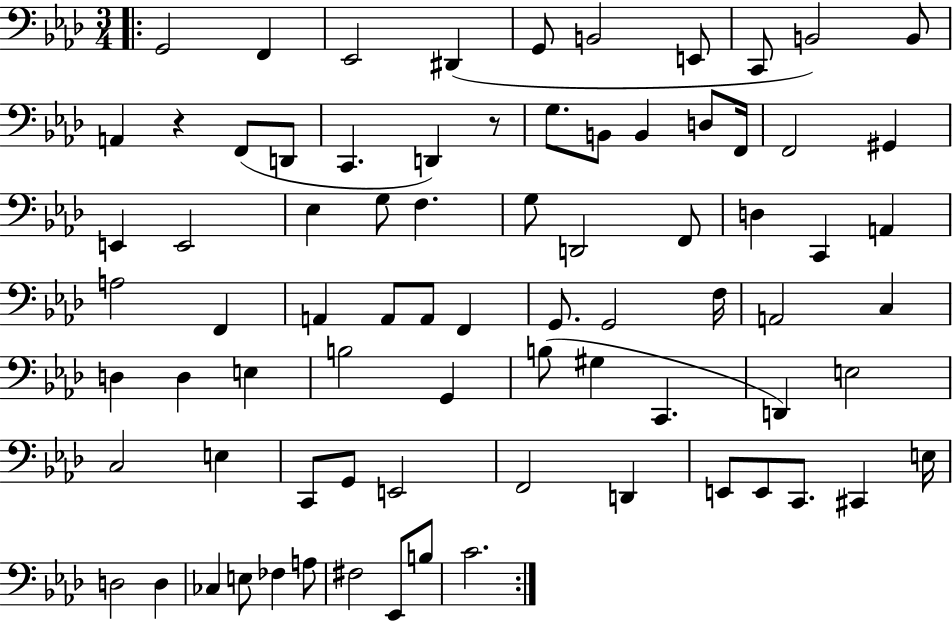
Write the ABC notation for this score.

X:1
T:
M:3/4
L:1/8
K:Ab clef=bass
|: G,,4 F,,2 | E,,4 (^D,,2 | G,, =B,,4 =E,, | C,, =B,,4) =B,, |
=A,,2 z2 (F,, =D,, | C,,3 =D,,2) z | G,3/2 =B,, =B,,2 =D, F,,/2 | F,,4 ^G,,2 |
=E,,2 =E,,4 | E,2 G, F,3 | G, =D,,4 F,, | =D,2 C,,2 =A,,2 |
=A,4 F,,2 | =A,,2 =A,, =A,, F,,2 | G,,3/2 G,,4 F,/2 | =A,,4 C,2 |
=D,2 =D,2 =E,2 | =B,4 G,,2 | (=B, ^G,2 C,,3 | =D,,2) =E,4 |
C,4 =E,2 | C,, G,, =E,,4 | F,,4 =D,,2 | =E,, =E,, C,,3/2 ^C,,2 =E,/2 |
=D,4 =D,2 | _C,2 =E, _F,2 =A, | ^F,4 E,, =B, | C6 :|